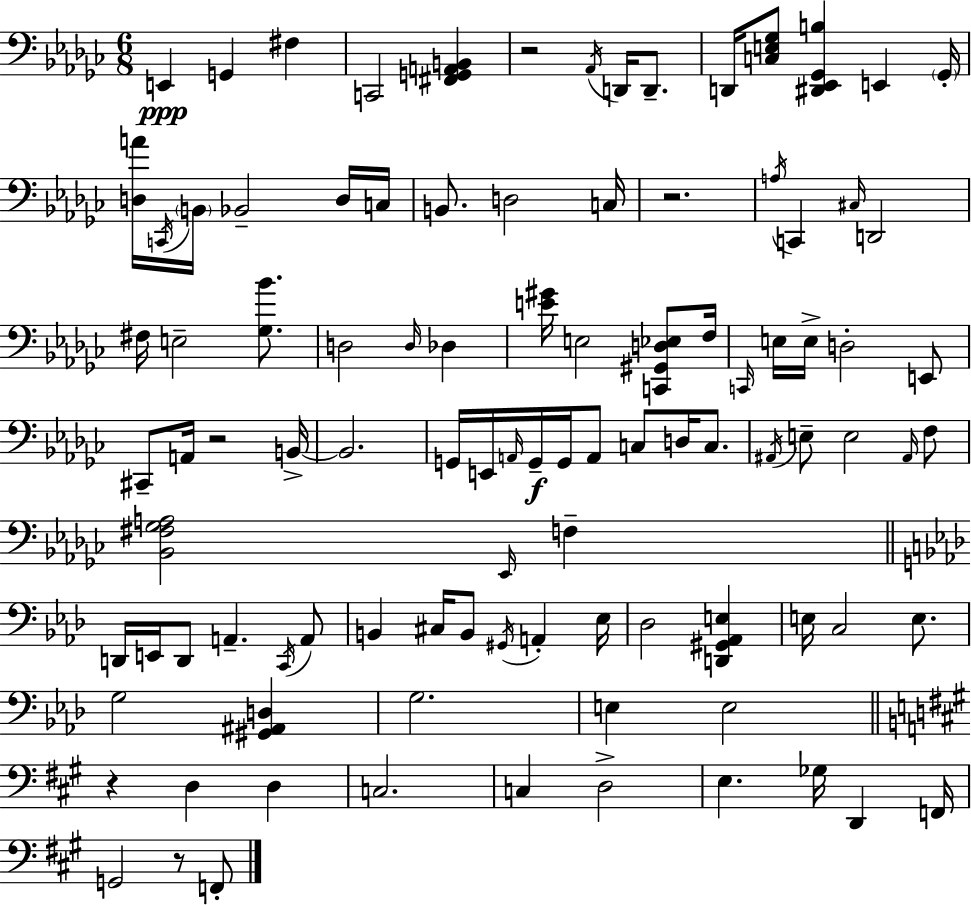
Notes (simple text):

E2/q G2/q F#3/q C2/h [F#2,G2,A2,B2]/q R/h {Ab2/s} D2/s D2/e. D2/s [C3,E3,Gb3]/e [D#2,Eb2,Gb2,B3]/q E2/q Gb2/s [D3,A4]/s {C2/s} B2/s Bb2/h D3/s C3/s B2/e. D3/h C3/s R/h. {A3/s} C2/q {C#3/s} D2/h F#3/s E3/h [Gb3,Bb4]/e. D3/h {D3/s} Db3/q [E4,G#4]/s E3/h [C2,G#2,D3,Eb3]/e F3/s {C2/s} E3/s E3/s D3/h E2/e C#2/e A2/s R/h B2/s B2/h. G2/s E2/s {A2/s} G2/s G2/s A2/e C3/e D3/s C3/e. {A#2/s} E3/e E3/h {A#2/s} F3/e [Bb2,F#3,Gb3,A3]/h {Eb2/s} F3/q D2/s E2/s D2/e A2/q. {C2/s} A2/e B2/q C#3/s B2/e {G#2/s} A2/q Eb3/s Db3/h [D2,G#2,Ab2,E3]/q E3/s C3/h E3/e. G3/h [G#2,A#2,D3]/q G3/h. E3/q E3/h R/q D3/q D3/q C3/h. C3/q D3/h E3/q. Gb3/s D2/q F2/s G2/h R/e F2/e